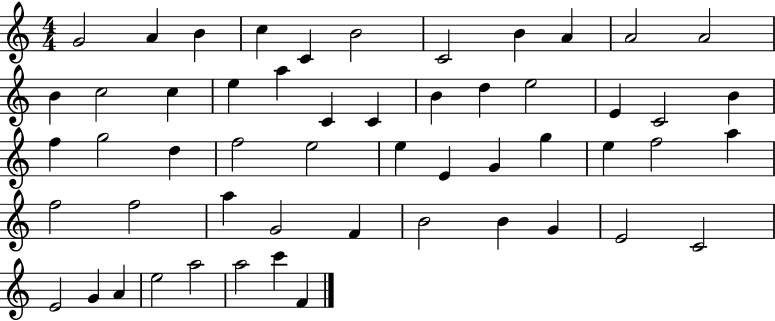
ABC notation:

X:1
T:
M:4/4
L:1/8
K:C
G4 A2 B2 | c2 C2 B4 | C4 B2 A2 | A4 A4 |
B2 c4 c2 | e2 a2 C2 C2 | B2 d2 e4 | E2 C4 B2 |
f2 g4 d2 | f4 e4 | e2 E2 G2 g2 | e2 f4 a2 |
f4 f4 | a2 G4 F2 | B4 B2 G2 | E4 C4 |
E4 G2 A2 | e4 a4 | a4 c'2 F2 |]